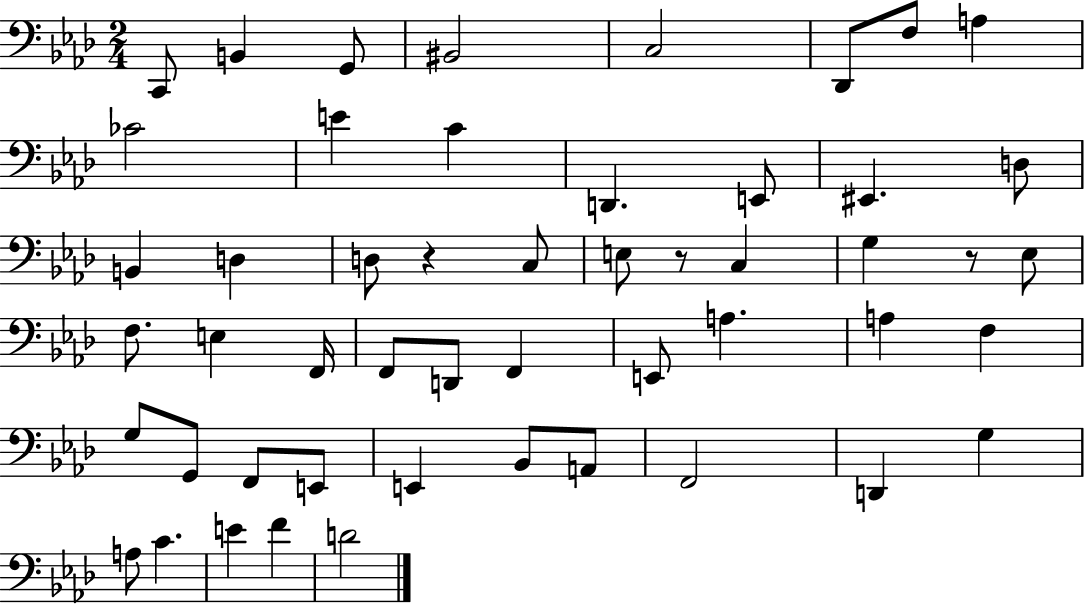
{
  \clef bass
  \numericTimeSignature
  \time 2/4
  \key aes \major
  c,8 b,4 g,8 | bis,2 | c2 | des,8 f8 a4 | \break ces'2 | e'4 c'4 | d,4. e,8 | eis,4. d8 | \break b,4 d4 | d8 r4 c8 | e8 r8 c4 | g4 r8 ees8 | \break f8. e4 f,16 | f,8 d,8 f,4 | e,8 a4. | a4 f4 | \break g8 g,8 f,8 e,8 | e,4 bes,8 a,8 | f,2 | d,4 g4 | \break a8 c'4. | e'4 f'4 | d'2 | \bar "|."
}